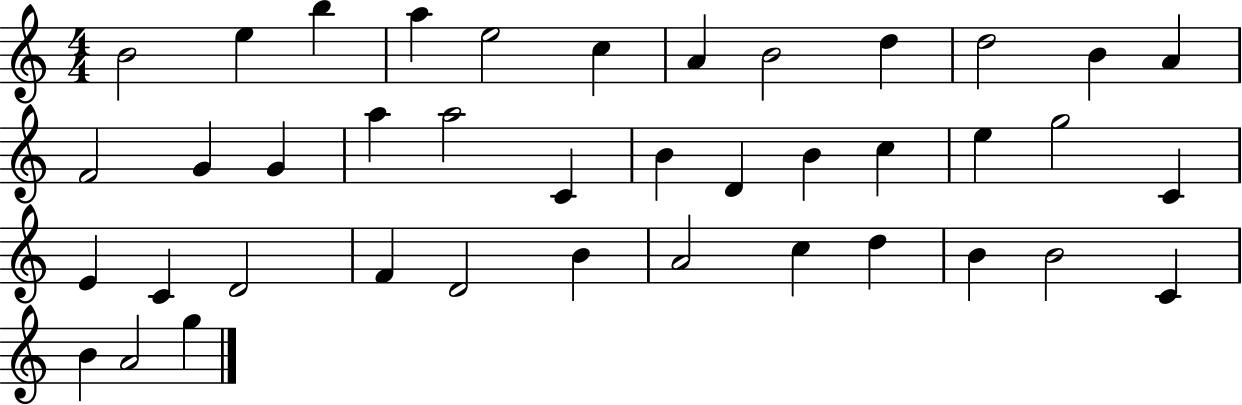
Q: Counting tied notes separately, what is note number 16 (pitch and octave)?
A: A5